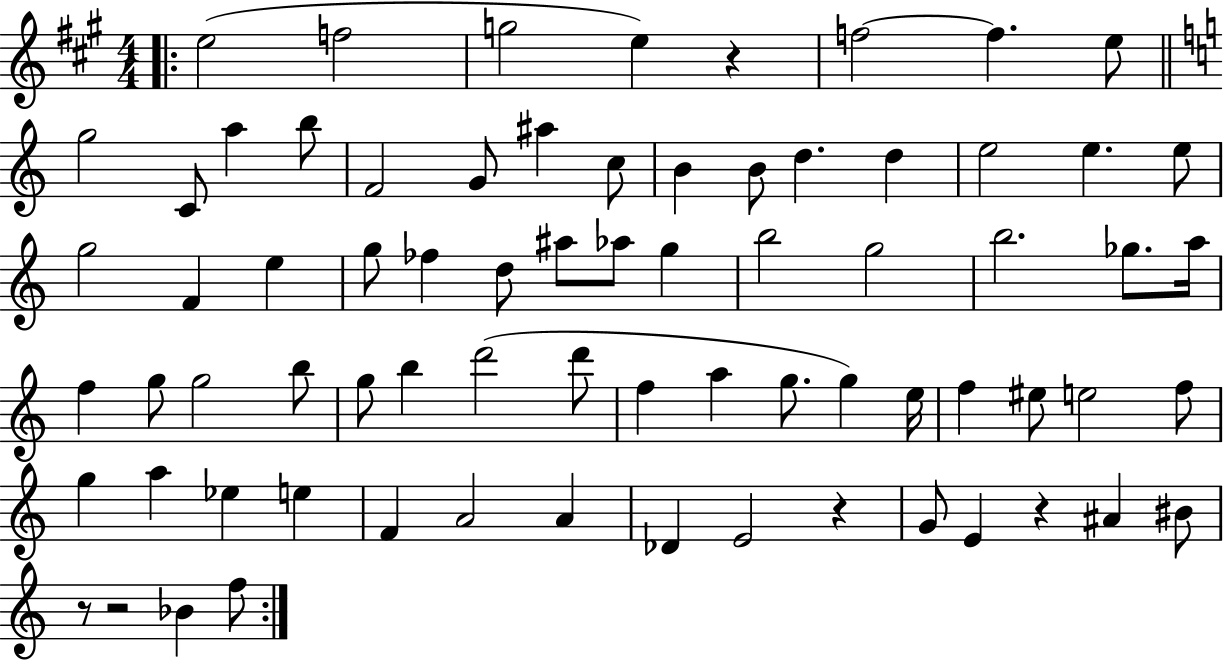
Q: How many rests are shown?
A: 5